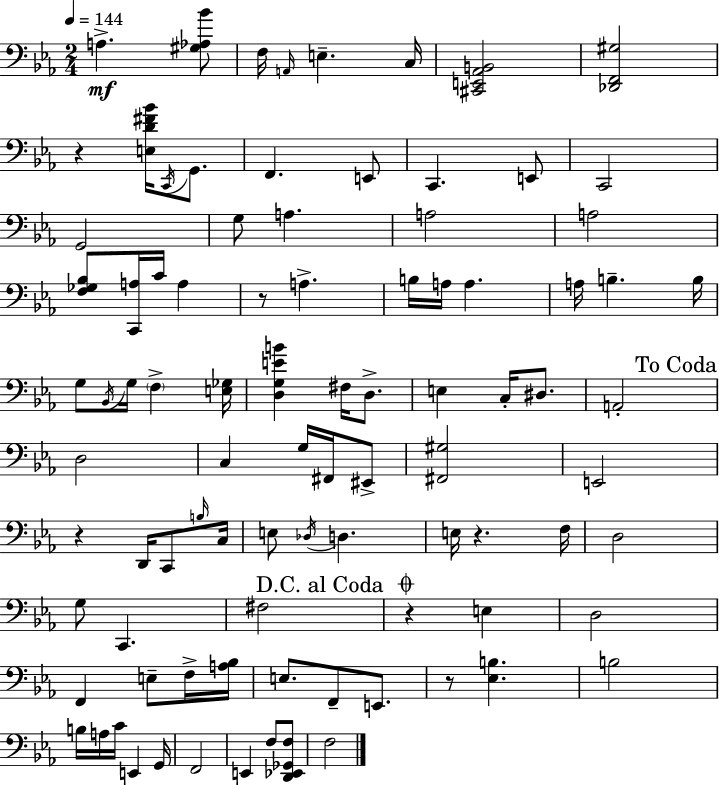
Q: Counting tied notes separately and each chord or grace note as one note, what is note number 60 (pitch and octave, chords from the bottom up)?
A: F3